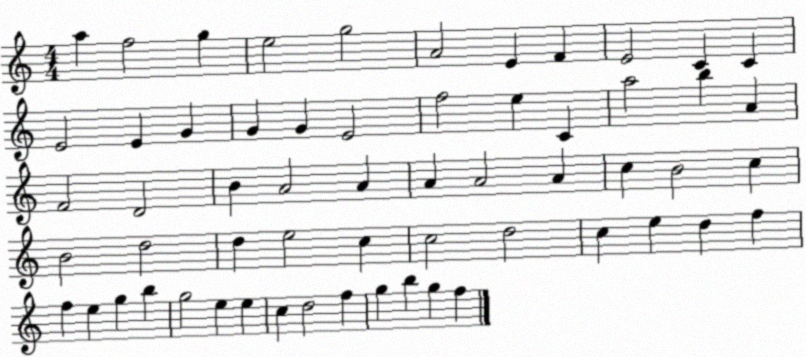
X:1
T:
M:4/4
L:1/8
K:C
a2 f4 g2 | e4 g4 | A4 E2 F2 | E4 C2 C2 |
E4 E2 G2 | G2 G2 E4 | f4 e2 C2 | a4 b2 A2 |
F4 D4 | B2 A4 A2 | A2 A4 A2 | c2 B4 c2 |
B4 d4 | d2 e4 c2 | c4 d4 | c2 e2 d2 f2 |
f2 e2 g2 b2 | g4 e2 e2 | c2 d4 f2 | g2 b2 g2 f2 |]